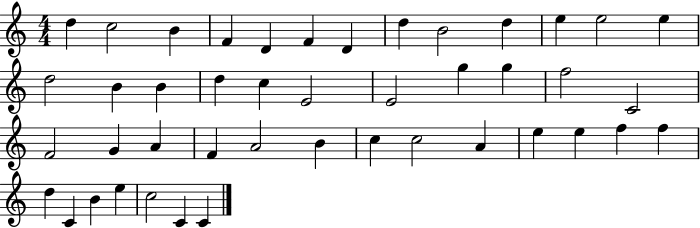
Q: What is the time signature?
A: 4/4